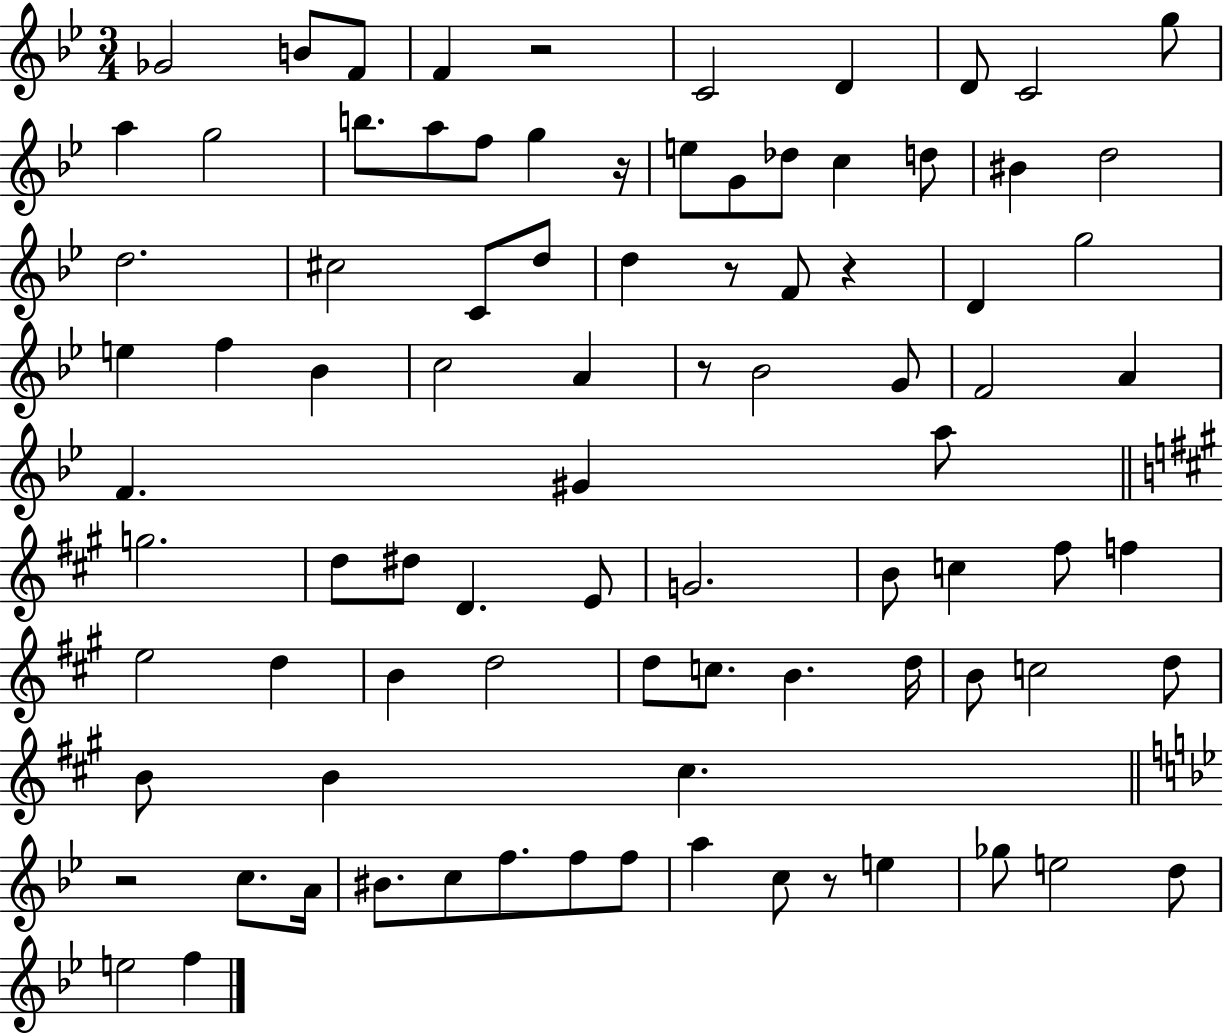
Gb4/h B4/e F4/e F4/q R/h C4/h D4/q D4/e C4/h G5/e A5/q G5/h B5/e. A5/e F5/e G5/q R/s E5/e G4/e Db5/e C5/q D5/e B#4/q D5/h D5/h. C#5/h C4/e D5/e D5/q R/e F4/e R/q D4/q G5/h E5/q F5/q Bb4/q C5/h A4/q R/e Bb4/h G4/e F4/h A4/q F4/q. G#4/q A5/e G5/h. D5/e D#5/e D4/q. E4/e G4/h. B4/e C5/q F#5/e F5/q E5/h D5/q B4/q D5/h D5/e C5/e. B4/q. D5/s B4/e C5/h D5/e B4/e B4/q C#5/q. R/h C5/e. A4/s B#4/e. C5/e F5/e. F5/e F5/e A5/q C5/e R/e E5/q Gb5/e E5/h D5/e E5/h F5/q